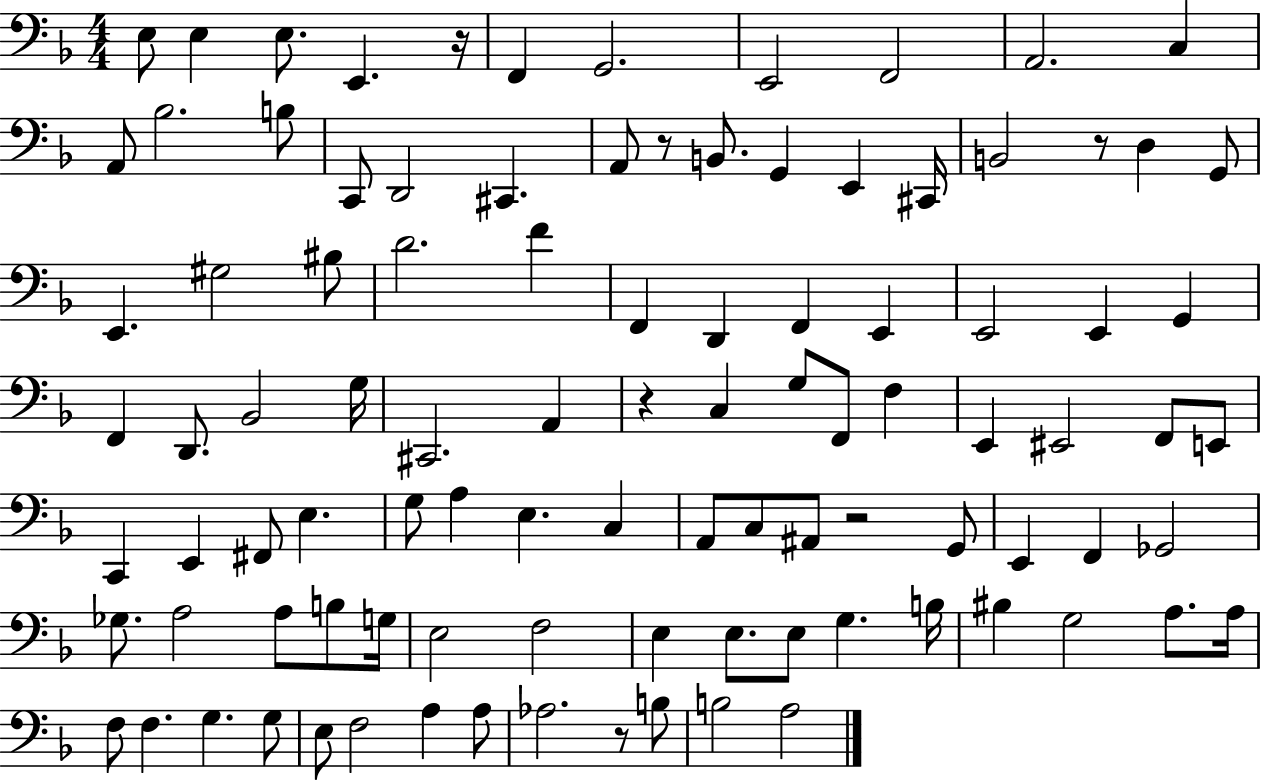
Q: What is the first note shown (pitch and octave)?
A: E3